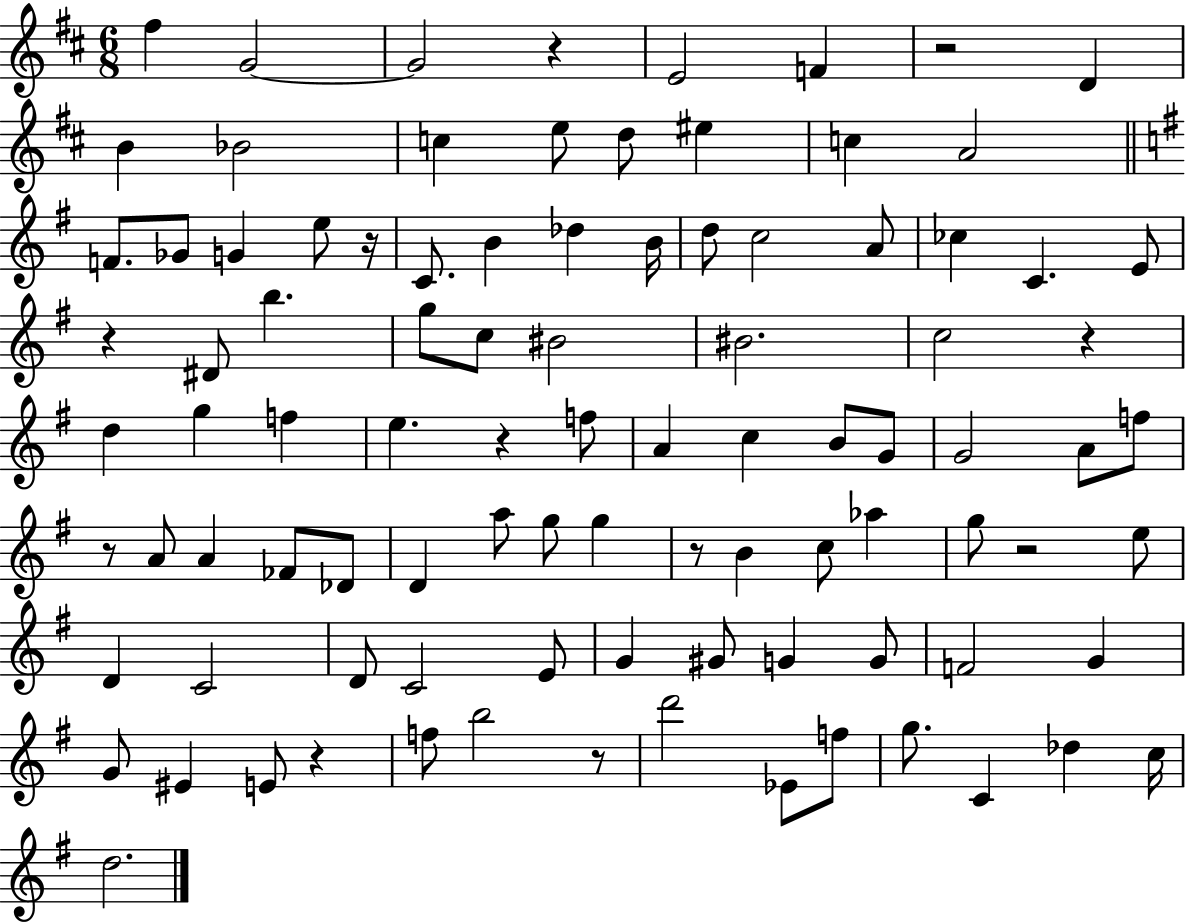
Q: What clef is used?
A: treble